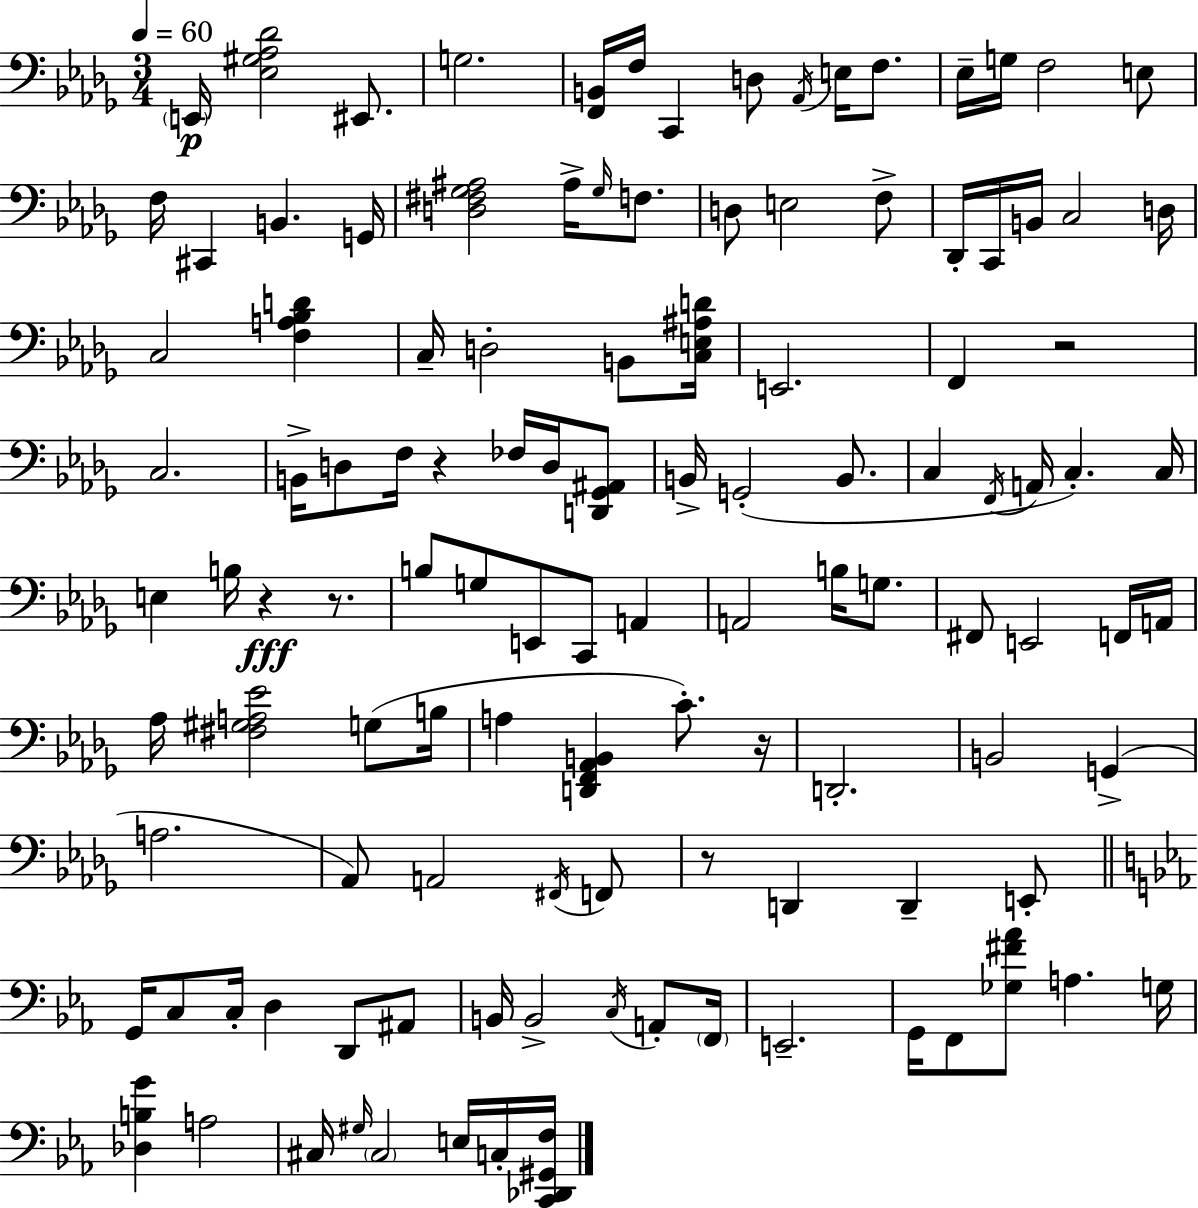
E2/s [Eb3,G#3,Ab3,Db4]/h E#2/e. G3/h. [F2,B2]/s F3/s C2/q D3/e {Ab2/s} E3/s F3/e. Eb3/s G3/s F3/h E3/e F3/s C#2/q B2/q. G2/s [D3,F#3,Gb3,A#3]/h A#3/s {Gb3/s} F3/e. D3/e E3/h F3/e Db2/s C2/s B2/s C3/h D3/s C3/h [F3,A3,Bb3,D4]/q C3/s D3/h B2/e [C3,E3,A#3,D4]/s E2/h. F2/q R/h C3/h. B2/s D3/e F3/s R/q Fb3/s D3/s [D2,Gb2,A#2]/e B2/s G2/h B2/e. C3/q {F2/s} A2/s C3/q. C3/s E3/q B3/s R/q R/e. B3/e G3/e E2/e C2/e A2/q A2/h B3/s G3/e. F#2/e E2/h F2/s A2/s Ab3/s [F#3,G#3,A3,Eb4]/h G3/e B3/s A3/q [D2,F2,Ab2,B2]/q C4/e. R/s D2/h. B2/h G2/q A3/h. Ab2/e A2/h {F#2/s} F2/e R/e D2/q D2/q E2/e G2/s C3/e C3/s D3/q D2/e A#2/e B2/s B2/h {C3/s} A2/e F2/s E2/h. G2/s F2/e [Gb3,F#4,Ab4]/e A3/q. G3/s [Db3,B3,G4]/q A3/h C#3/s {G#3/s} C#3/h E3/s C3/s [C2,Db2,G#2,F3]/s